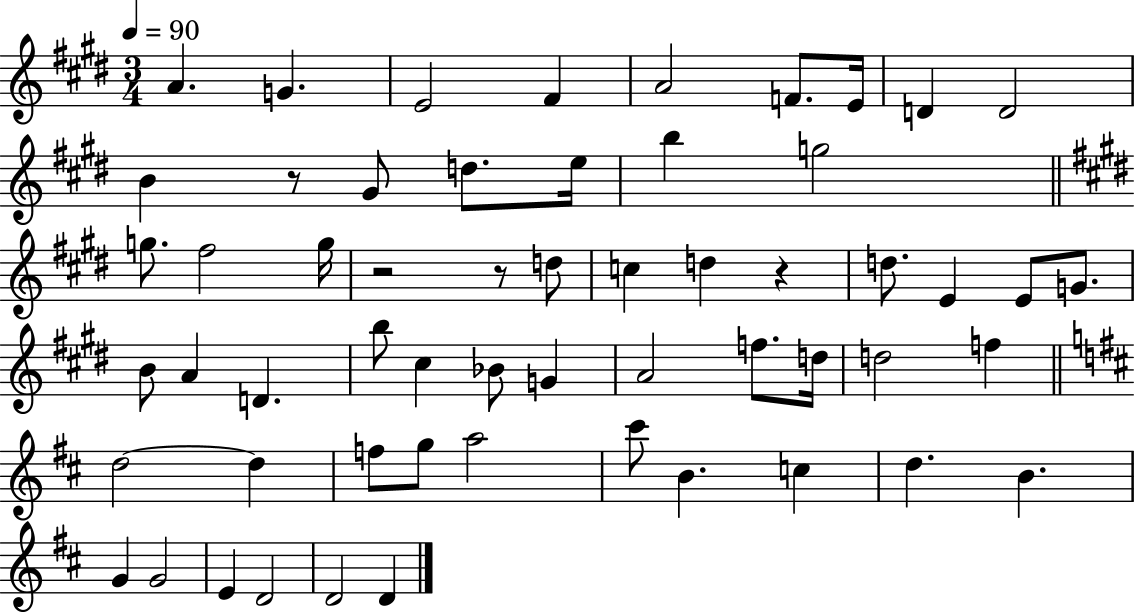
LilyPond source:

{
  \clef treble
  \numericTimeSignature
  \time 3/4
  \key e \major
  \tempo 4 = 90
  a'4. g'4. | e'2 fis'4 | a'2 f'8. e'16 | d'4 d'2 | \break b'4 r8 gis'8 d''8. e''16 | b''4 g''2 | \bar "||" \break \key e \major g''8. fis''2 g''16 | r2 r8 d''8 | c''4 d''4 r4 | d''8. e'4 e'8 g'8. | \break b'8 a'4 d'4. | b''8 cis''4 bes'8 g'4 | a'2 f''8. d''16 | d''2 f''4 | \break \bar "||" \break \key b \minor d''2~ d''4 | f''8 g''8 a''2 | cis'''8 b'4. c''4 | d''4. b'4. | \break g'4 g'2 | e'4 d'2 | d'2 d'4 | \bar "|."
}